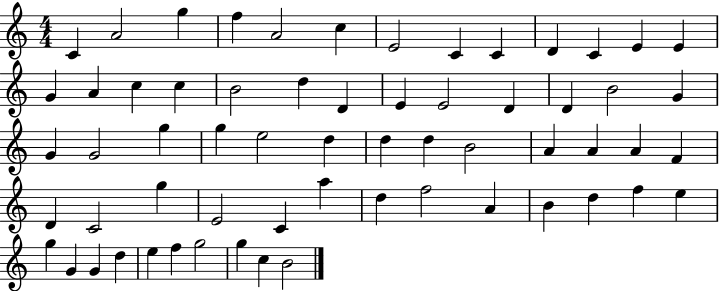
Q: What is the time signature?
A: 4/4